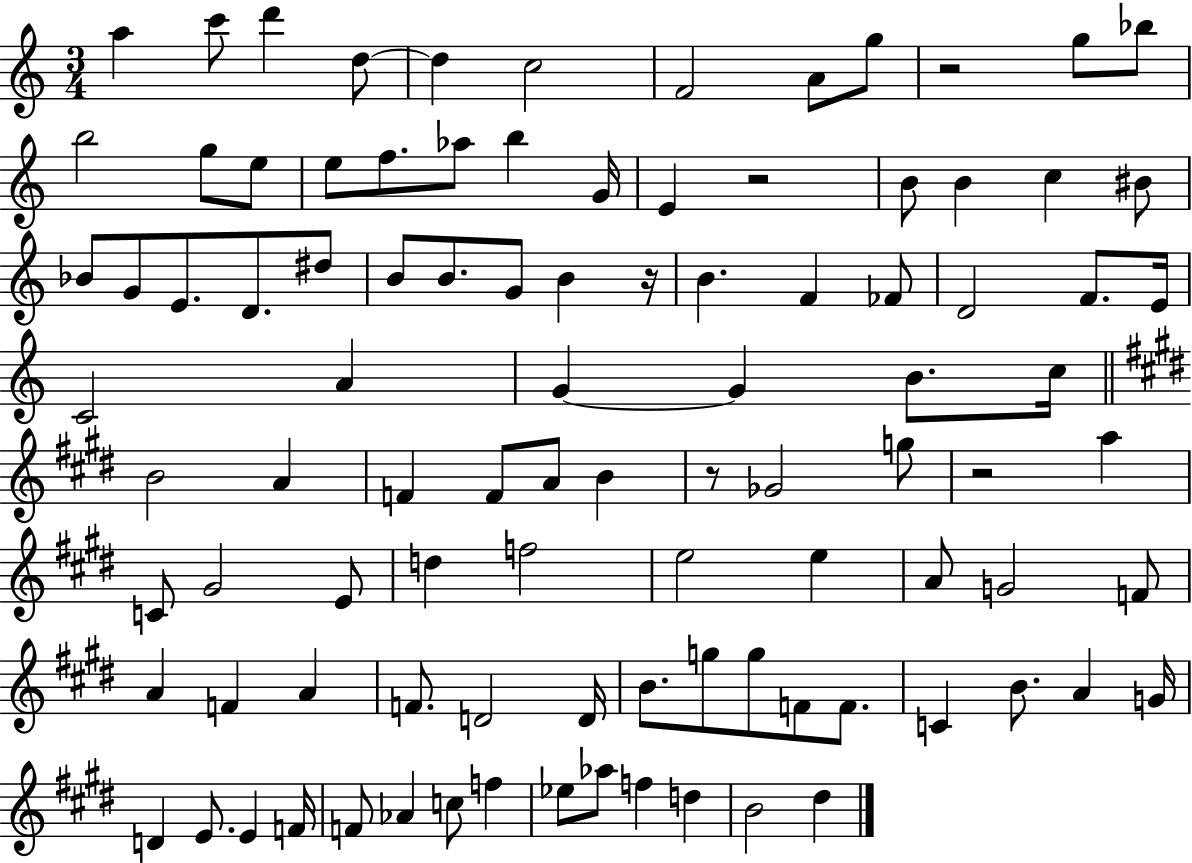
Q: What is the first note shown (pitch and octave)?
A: A5